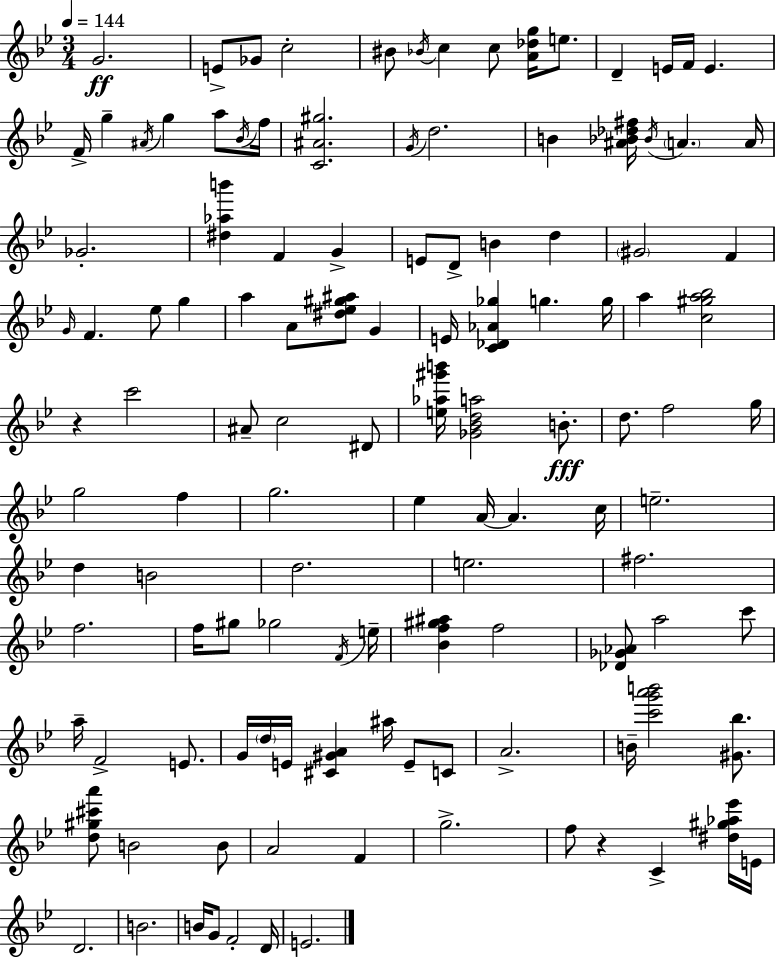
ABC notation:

X:1
T:
M:3/4
L:1/8
Q:1/4=144
K:Gm
!ff!G6 | !accent!=E _G .c4 | ^B {/_B/2} c2 c [A_dg]/2 =e3/2 | !tenuto!D2 =E/2 F/2 =E3 |
!accent!F/2 !tenuto!g2 {/^A/2} g2 =a {/B/2} f/2 | [C^A^g]6 | {/G/2} d6 | =B2 [^A_B_d^f]/2 {/_B/2} =A3 =A/2 |
._G6 | [^d_a=b']2 F2 !accent!G2 | =E !accent!D =B2 d2 | ^G4 F2 |
{G/2} F3 e g2 | a2 A [^de^g^a] =G2 | =E/2 [C_D_A_g]2 =g3 =g/2 | a2 [c^gab]4 |
z2 c'4 | !tenuto!^A c4 ^D | [=e_a^g'=b']/2 [_G_Bd=a]4 !fff!.=B3/2 | d3/2 f4 g/2 |
g4 f2 | g6 | e2 A/2- A3 c/2 | !tenuto!=e6 |
d2 =B4 | d6 | =e6 | ^f6 |
f6 | f/2 ^g _g4 {/F/2} !tenuto!=e/2 | [Bf^g^a]2 f4 | [_D_G_A] =a4 c' |
!tenuto!a/2 !accent!F4 =E3/2 | G/2 d/2 =E/2 [^C^GA]2 ^a/2 !tenuto!=E =C | !accent!A6 | !tenuto!=B/2 [c'g'a'=b']4 [^G_b]3/2 |
[d^g^c'a'] =B4 =B | A4 F2 | !accent!g6 | f z2 !accent!C2 [^d^g_ae']/2 =E/2 |
D6 | =B6 | =B/2 G .F4 D/2 | =E6 |]